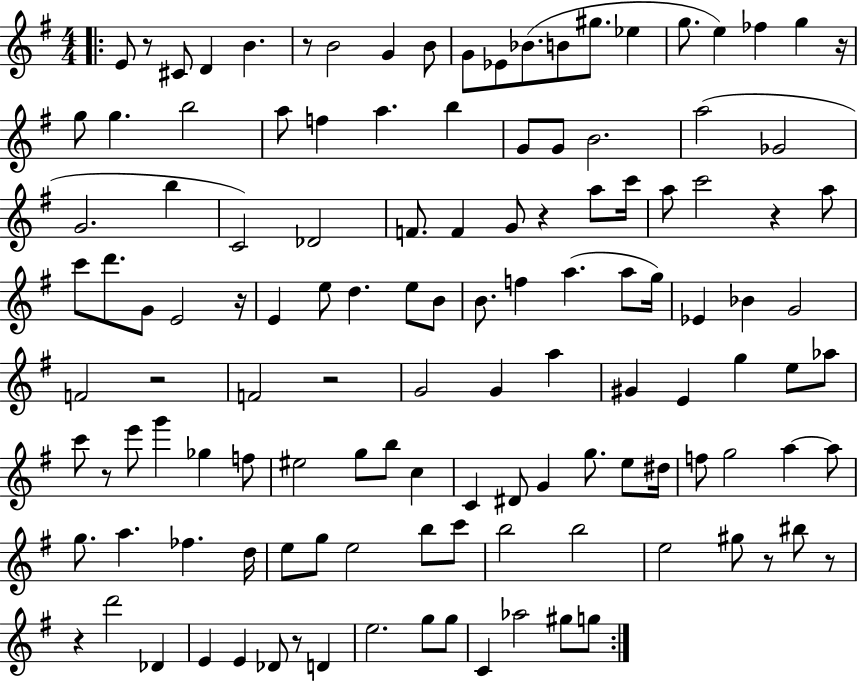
{
  \clef treble
  \numericTimeSignature
  \time 4/4
  \key g \major
  \repeat volta 2 { \bar ".|:" e'8 r8 cis'8 d'4 b'4. | r8 b'2 g'4 b'8 | g'8 ees'8 bes'8.( b'8 gis''8. ees''4 | g''8. e''4) fes''4 g''4 r16 | \break g''8 g''4. b''2 | a''8 f''4 a''4. b''4 | g'8 g'8 b'2. | a''2( ges'2 | \break g'2. b''4 | c'2) des'2 | f'8. f'4 g'8 r4 a''8 c'''16 | a''8 c'''2 r4 a''8 | \break c'''8 d'''8. g'8 e'2 r16 | e'4 e''8 d''4. e''8 b'8 | b'8. f''4 a''4.( a''8 g''16) | ees'4 bes'4 g'2 | \break f'2 r2 | f'2 r2 | g'2 g'4 a''4 | gis'4 e'4 g''4 e''8 aes''8 | \break c'''8 r8 e'''8 g'''4 ges''4 f''8 | eis''2 g''8 b''8 c''4 | c'4 dis'8 g'4 g''8. e''8 dis''16 | f''8 g''2 a''4~ a''8 | \break g''8. a''4. fes''4. d''16 | e''8 g''8 e''2 b''8 c'''8 | b''2 b''2 | e''2 gis''8 r8 bis''8 r8 | \break r4 d'''2 des'4 | e'4 e'4 des'8 r8 d'4 | e''2. g''8 g''8 | c'4 aes''2 gis''8 g''8 | \break }
}